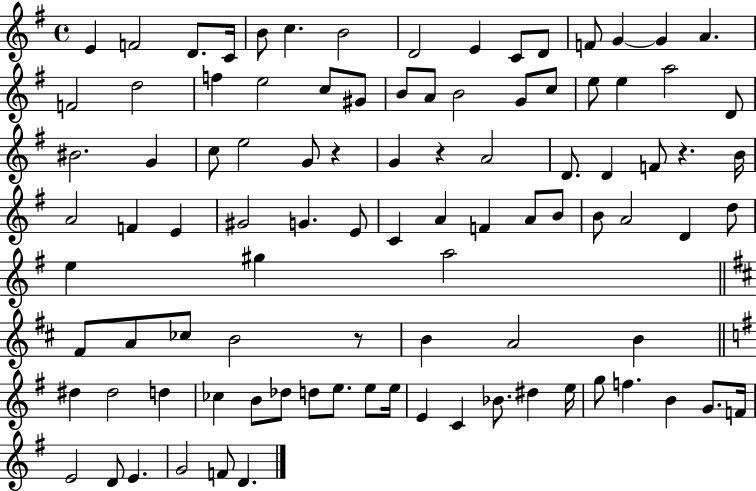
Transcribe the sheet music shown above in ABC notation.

X:1
T:
M:C
L:1/8
K:G
E2 =F4 D3/2 C/2 | B c3 B4 | D4 E2 C D | =F G2- G2 A3 |
=F4 d4 | =f2 e4 c ^G | B A B4 G c | e e2 a4 D |
^B6 G2 | c e4 G z2 | G2 z2 A4 | D3/2 D2 =F z3 B/2 |
A4 =F2 E2 | ^G4 =G3 E | C2 A2 =F2 A B | B A4 D2 d |
e2 ^g2 a4 ||
K:Bm
F A _c B4 z | B2 A4 B2 ||
K:Em
^d2 ^d4 =d2 | _c2 B _d =d e3/2 e e/2 | E2 C2 _B3/2 ^d2 e/2 | g =f3 B2 G3/2 =F/2 |
E4 D E3 | G4 =F D3 |]